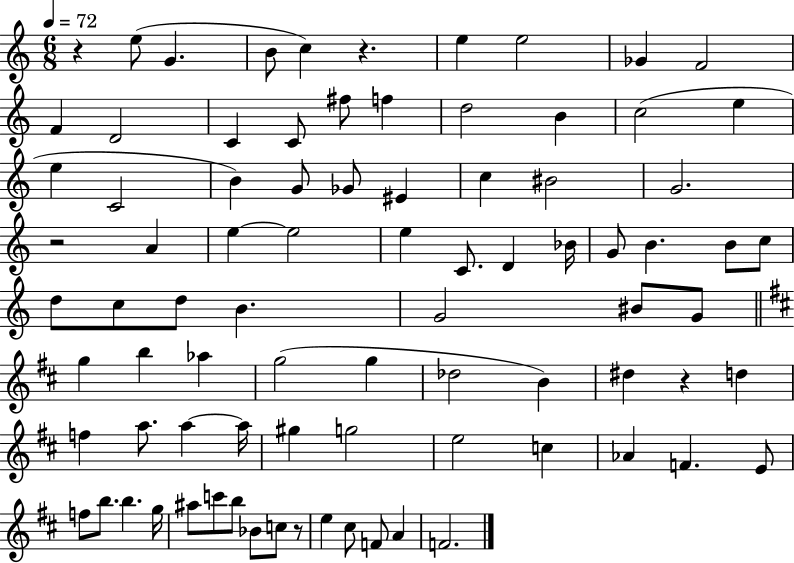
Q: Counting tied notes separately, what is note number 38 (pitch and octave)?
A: C5